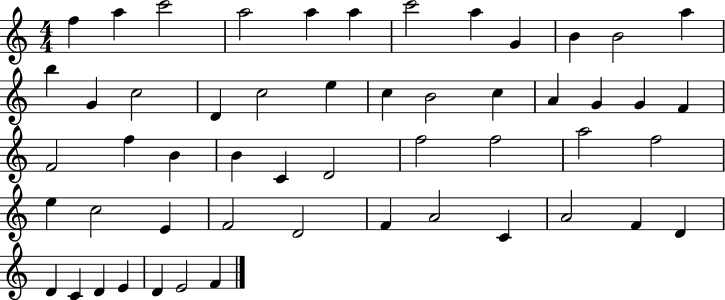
X:1
T:
M:4/4
L:1/8
K:C
f2 a2 c'4 | a4 a2 a2 | c'4 a2 G2 | B2 B4 a2 |
b2 G2 c4 | D2 c4 e2 | c2 B4 c2 | A2 G2 G2 F2 |
F4 f2 B2 | B2 C2 D4 | f4 f4 | a4 f4 |
e2 c4 E2 | F4 D4 | F2 A4 C2 | A4 F2 D2 |
D2 C2 D2 E2 | D2 E4 F2 |]